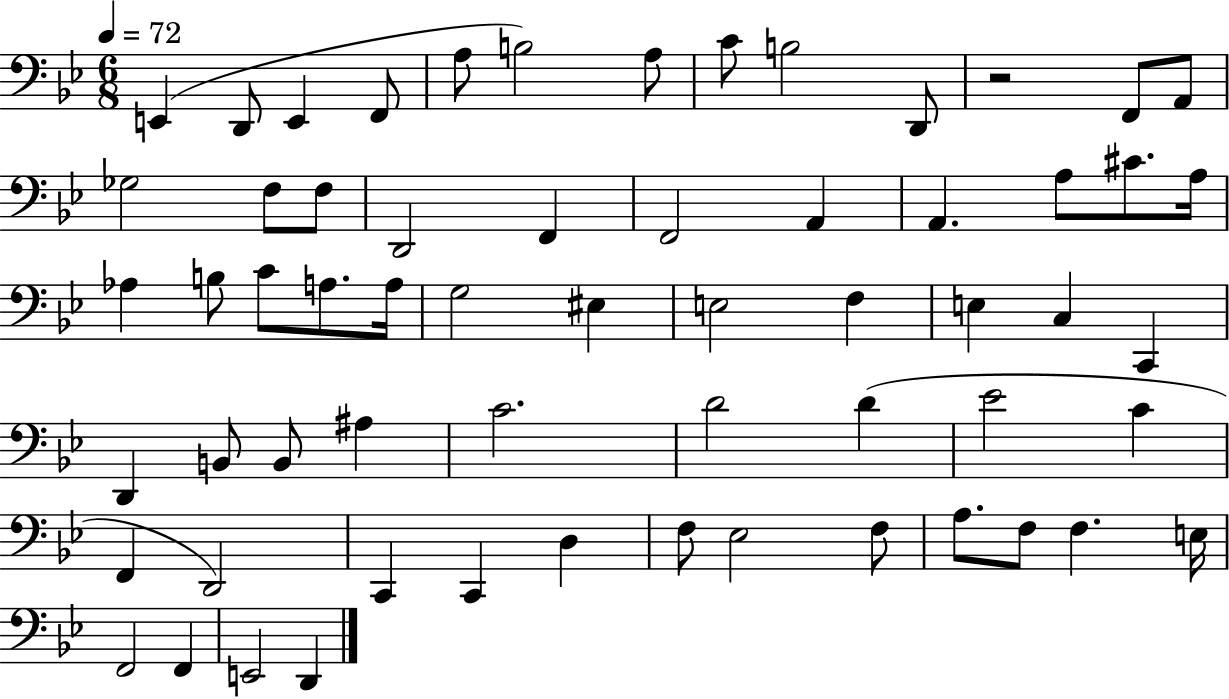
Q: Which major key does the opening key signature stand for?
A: Bb major